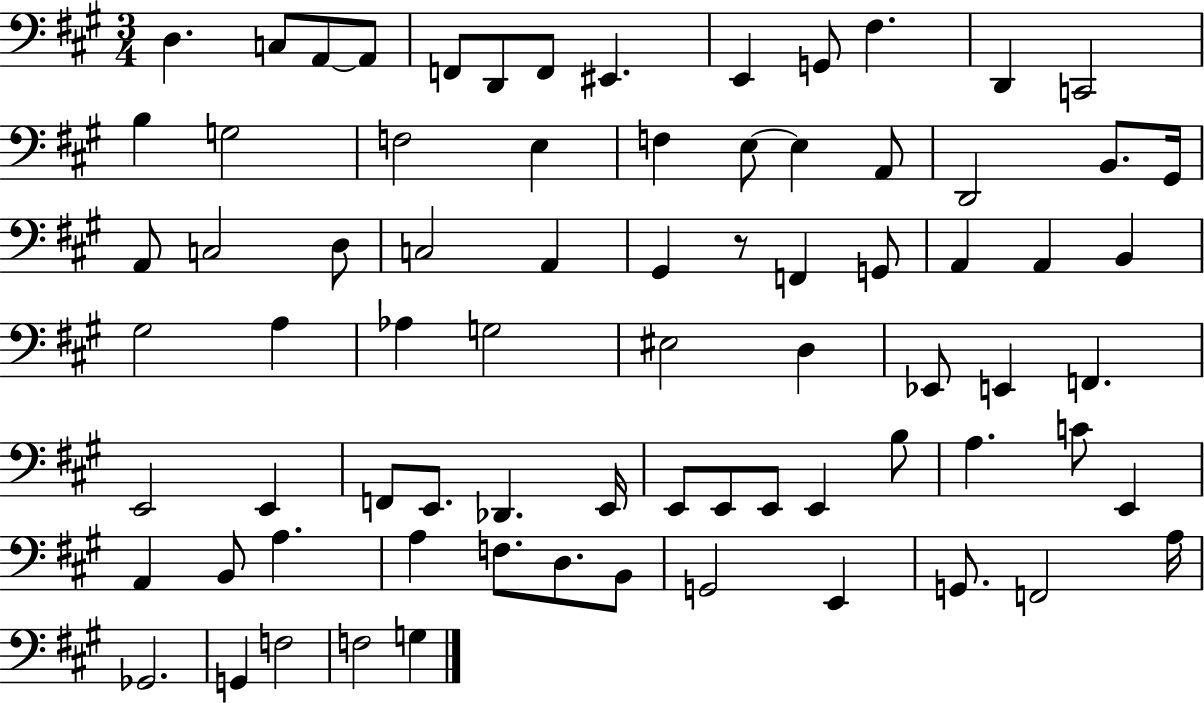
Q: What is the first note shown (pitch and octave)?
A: D3